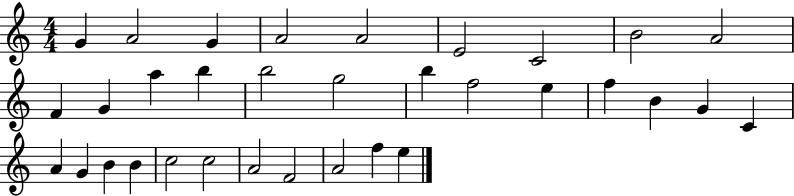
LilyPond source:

{
  \clef treble
  \numericTimeSignature
  \time 4/4
  \key c \major
  g'4 a'2 g'4 | a'2 a'2 | e'2 c'2 | b'2 a'2 | \break f'4 g'4 a''4 b''4 | b''2 g''2 | b''4 f''2 e''4 | f''4 b'4 g'4 c'4 | \break a'4 g'4 b'4 b'4 | c''2 c''2 | a'2 f'2 | a'2 f''4 e''4 | \break \bar "|."
}